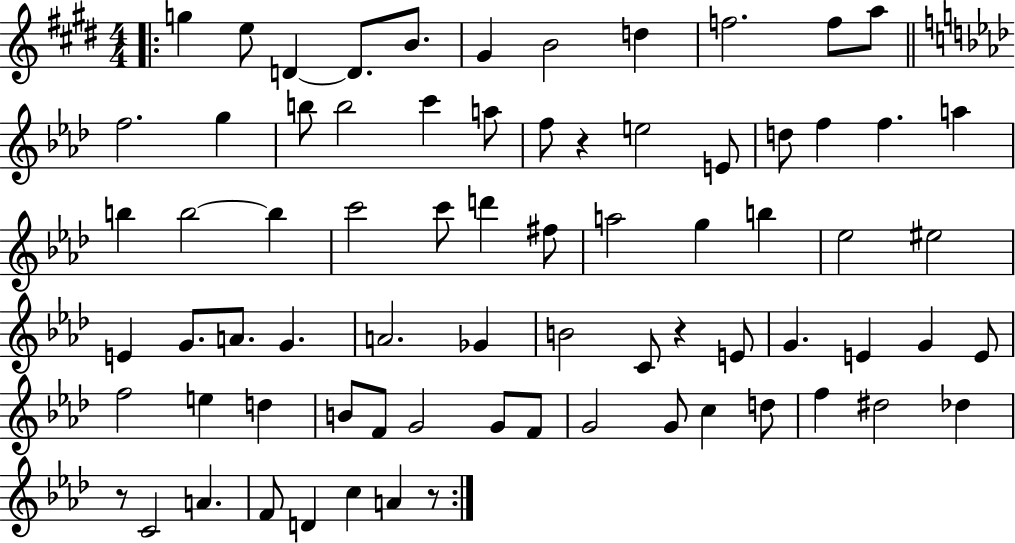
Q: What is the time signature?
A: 4/4